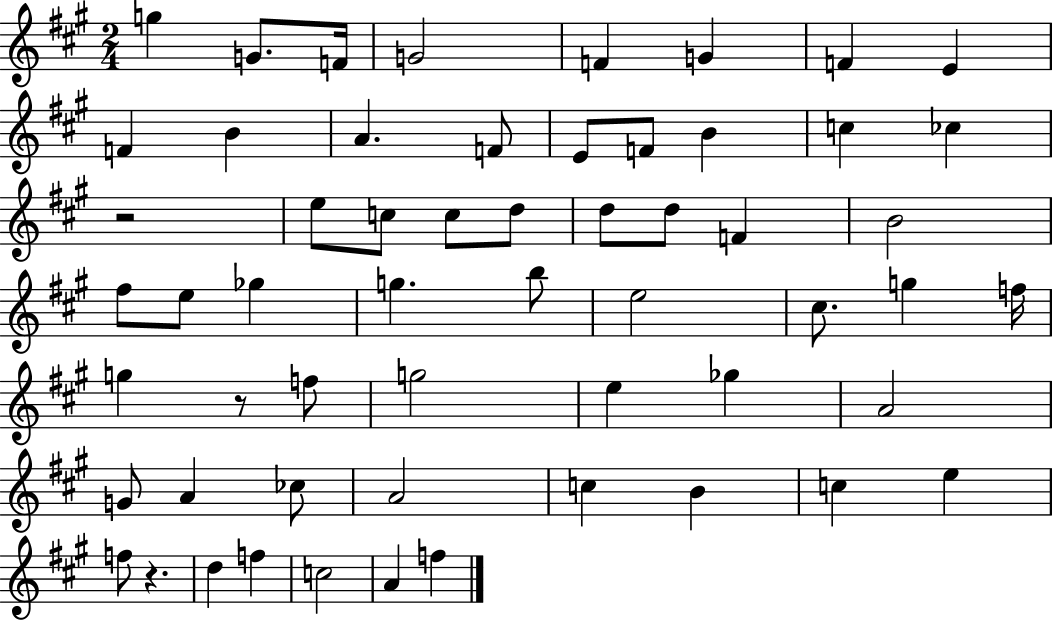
X:1
T:
M:2/4
L:1/8
K:A
=g2 =G3/2 =F/2 | =G4 | =F2 =G2 | =F2 E2 |
=F2 B2 | A3 =F | E =F B2 | =c2 _c2 |
z4 | e =c =c d | d d =F2 | B4 |
f e _g2 | =g3 b | e4 | c3/2 =g2 =f/2 |
=g2 z =f | =g4 | e2 _g2 | A4 |
=G A2 _c | A4 | =c2 B2 | =c2 e2 |
=f z3 | d2 =f2 | =c4 | A2 =f2 |]